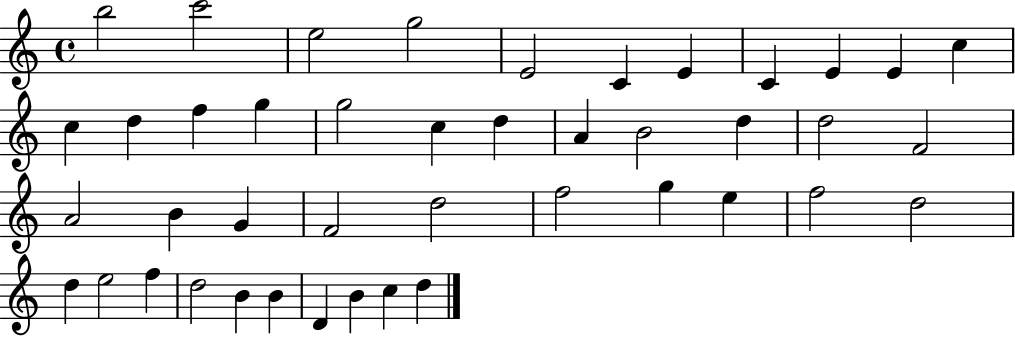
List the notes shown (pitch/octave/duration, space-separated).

B5/h C6/h E5/h G5/h E4/h C4/q E4/q C4/q E4/q E4/q C5/q C5/q D5/q F5/q G5/q G5/h C5/q D5/q A4/q B4/h D5/q D5/h F4/h A4/h B4/q G4/q F4/h D5/h F5/h G5/q E5/q F5/h D5/h D5/q E5/h F5/q D5/h B4/q B4/q D4/q B4/q C5/q D5/q